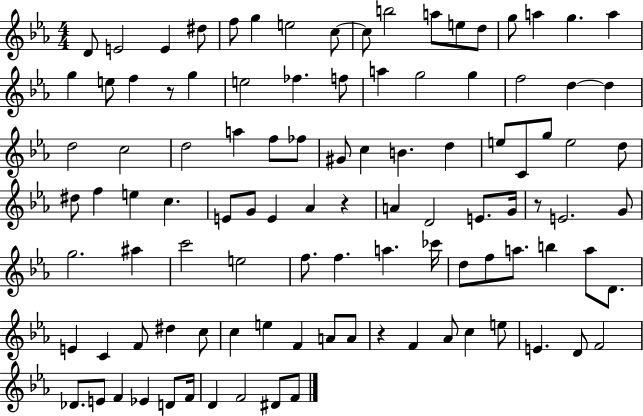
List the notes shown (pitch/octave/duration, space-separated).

D4/e E4/h E4/q D#5/e F5/e G5/q E5/h C5/e C5/e B5/h A5/e E5/e D5/e G5/e A5/q G5/q. A5/q G5/q E5/e F5/q R/e G5/q E5/h Fb5/q. F5/e A5/q G5/h G5/q F5/h D5/q D5/q D5/h C5/h D5/h A5/q F5/e Fb5/e G#4/e C5/q B4/q. D5/q E5/e C4/e G5/e E5/h D5/e D#5/e F5/q E5/q C5/q. E4/e G4/e E4/q Ab4/q R/q A4/q D4/h E4/e. G4/s R/e E4/h. G4/e G5/h. A#5/q C6/h E5/h F5/e. F5/q. A5/q. Cb6/s D5/e F5/e A5/e. B5/q A5/e D4/e. E4/q C4/q F4/e D#5/q C5/e C5/q E5/q F4/q A4/e A4/e R/q F4/q Ab4/e C5/q E5/e E4/q. D4/e F4/h Db4/e. E4/e F4/q Eb4/q D4/e F4/s D4/q F4/h D#4/e F4/e